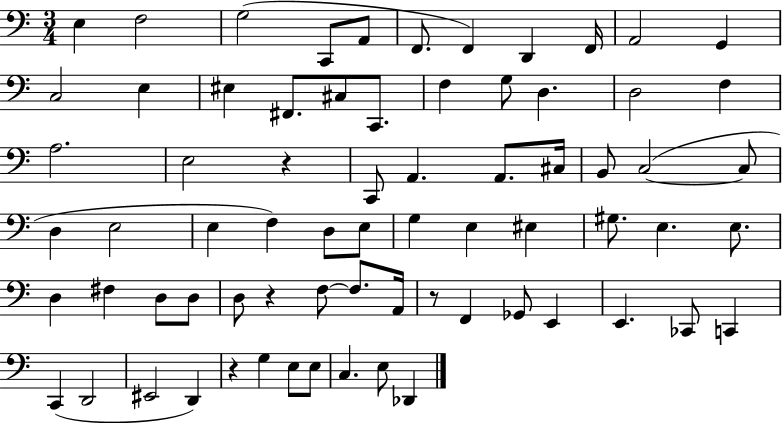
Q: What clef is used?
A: bass